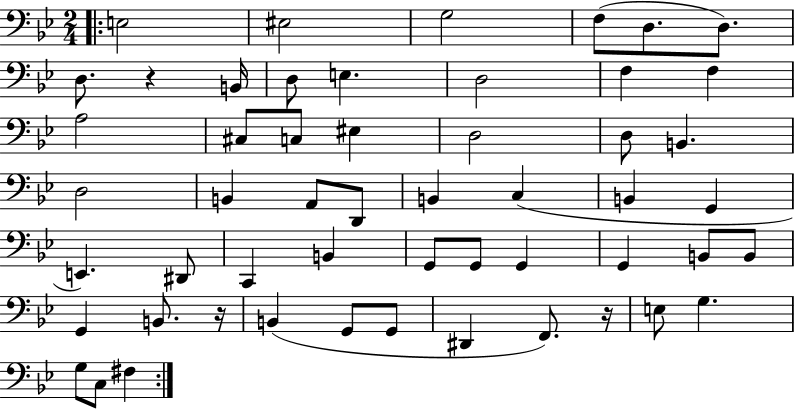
X:1
T:
M:2/4
L:1/8
K:Bb clef=bass
|: =E,4 | ^E,4 | G,4 | (F, D,3/2 D,3/2) |
D,3/2 z2 =B,,/2 | D, =E,3 | D,4 | F,2 F,2 |
A,4 | ^C, =C, ^E,2 | D,4 | D, =B,,3 |
D,4 | =B,,2 A,, D,, | =B,,2 (C,2 | =B,,2 G,,2 |
=E,,3) ^D,, | C,,2 =B,,2 | G,, G,, G,,2 | G,,2 =B,, =B,, |
G,,2 =B,,3/2 z/2 | (=B,,2 G,, G,, | ^D,,2 F,,3/2) z/2 | =E, G,3 |
G, C, ^F,2 :|